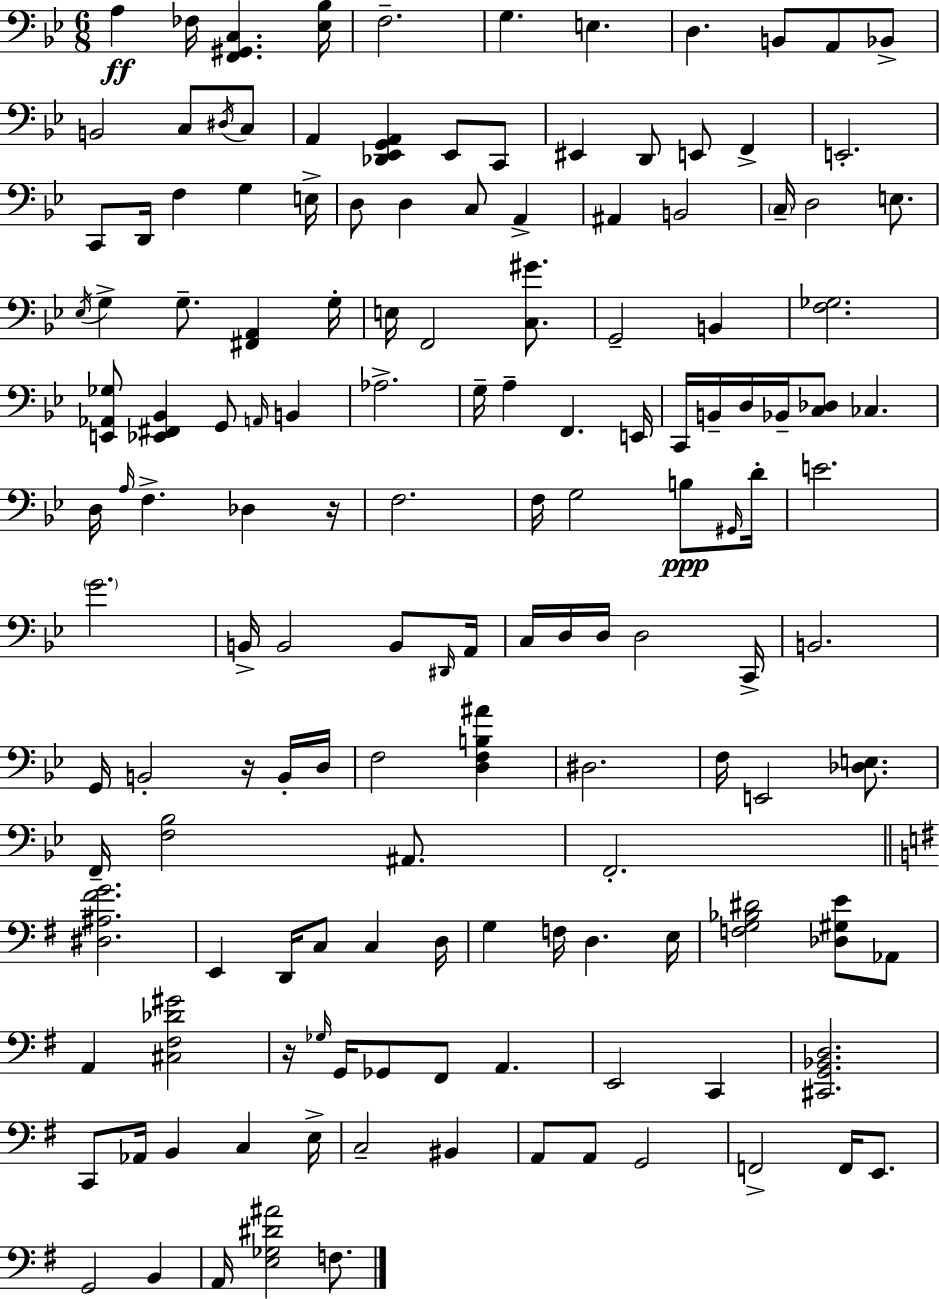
A3/q Fb3/s [F2,G#2,C3]/q. [Eb3,Bb3]/s F3/h. G3/q. E3/q. D3/q. B2/e A2/e Bb2/e B2/h C3/e {D#3/s} C3/e A2/q [Db2,Eb2,G2,A2]/q Eb2/e C2/e E#2/q D2/e E2/e F2/q E2/h. C2/e D2/s F3/q G3/q E3/s D3/e D3/q C3/e A2/q A#2/q B2/h C3/s D3/h E3/e. {Eb3/s} G3/q G3/e. [F#2,A2]/q G3/s E3/s F2/h [C3,G#4]/e. G2/h B2/q [F3,Gb3]/h. [E2,Ab2,Gb3]/e [Eb2,F#2,Bb2]/q G2/e {A2/s} B2/q Ab3/h. G3/s A3/q F2/q. E2/s C2/s B2/s D3/s Bb2/s [C3,Db3]/e Cb3/q. D3/s {A3/s} F3/q. Db3/q R/s F3/h. F3/s G3/h B3/e {G#2/s} D4/s E4/h. G4/h. B2/s B2/h B2/e {D#2/s} A2/s C3/s D3/s D3/s D3/h C2/s B2/h. G2/s B2/h R/s B2/s D3/s F3/h [D3,F3,B3,A#4]/q D#3/h. F3/s E2/h [Db3,E3]/e. F2/s [F3,Bb3]/h A#2/e. F2/h. [D#3,A#3,F#4,G4]/h. E2/q D2/s C3/e C3/q D3/s G3/q F3/s D3/q. E3/s [F3,G3,Bb3,D#4]/h [Db3,G#3,E4]/e Ab2/e A2/q [C#3,F#3,Db4,G#4]/h R/s {Gb3/s} G2/s Gb2/e F#2/e A2/q. E2/h C2/q [C#2,G2,Bb2,D3]/h. C2/e Ab2/s B2/q C3/q E3/s C3/h B#2/q A2/e A2/e G2/h F2/h F2/s E2/e. G2/h B2/q A2/s [E3,Gb3,D#4,A#4]/h F3/e.